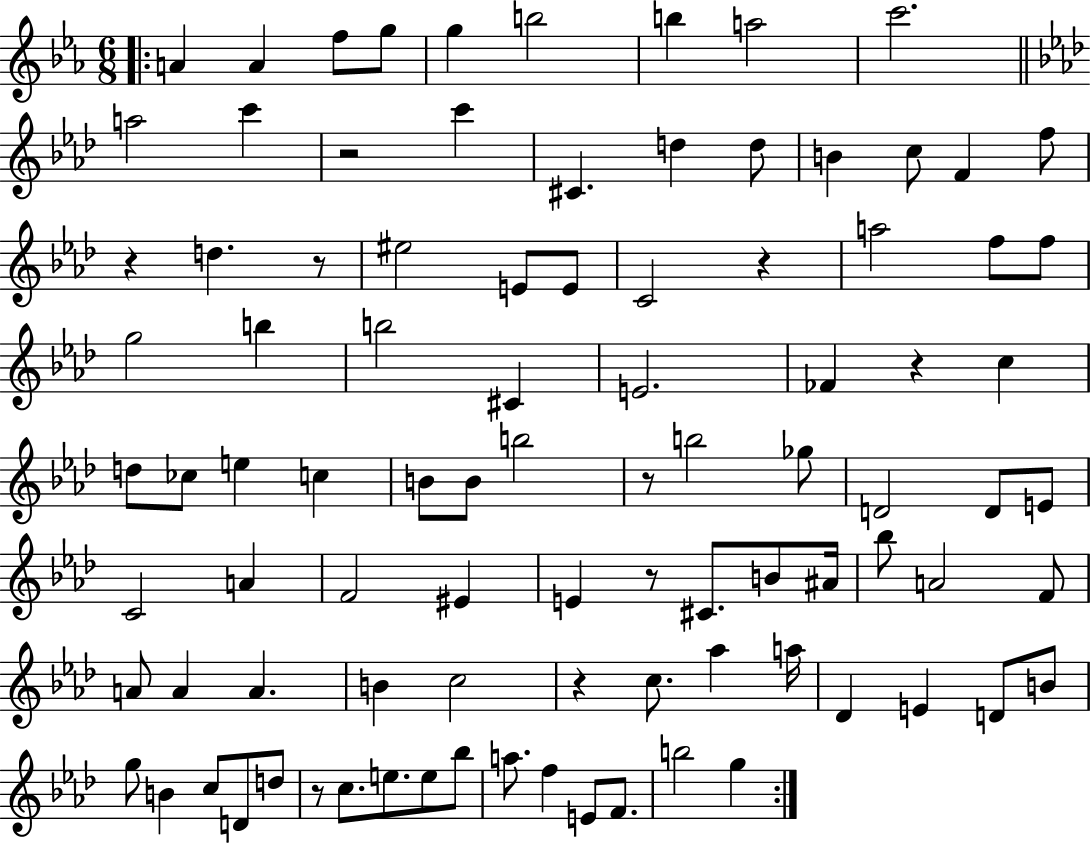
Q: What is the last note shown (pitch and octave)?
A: G5